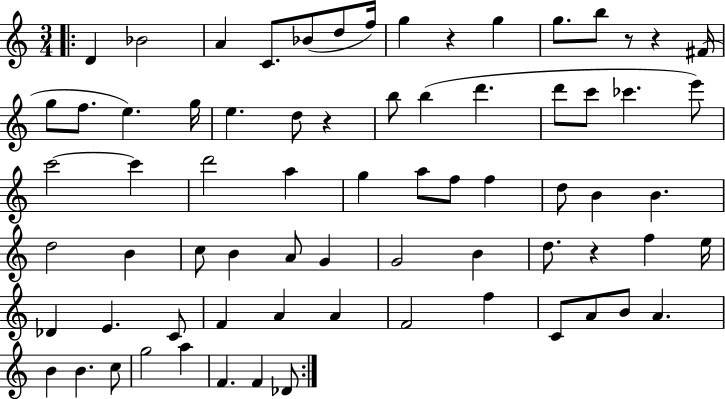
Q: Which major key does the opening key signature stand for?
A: C major